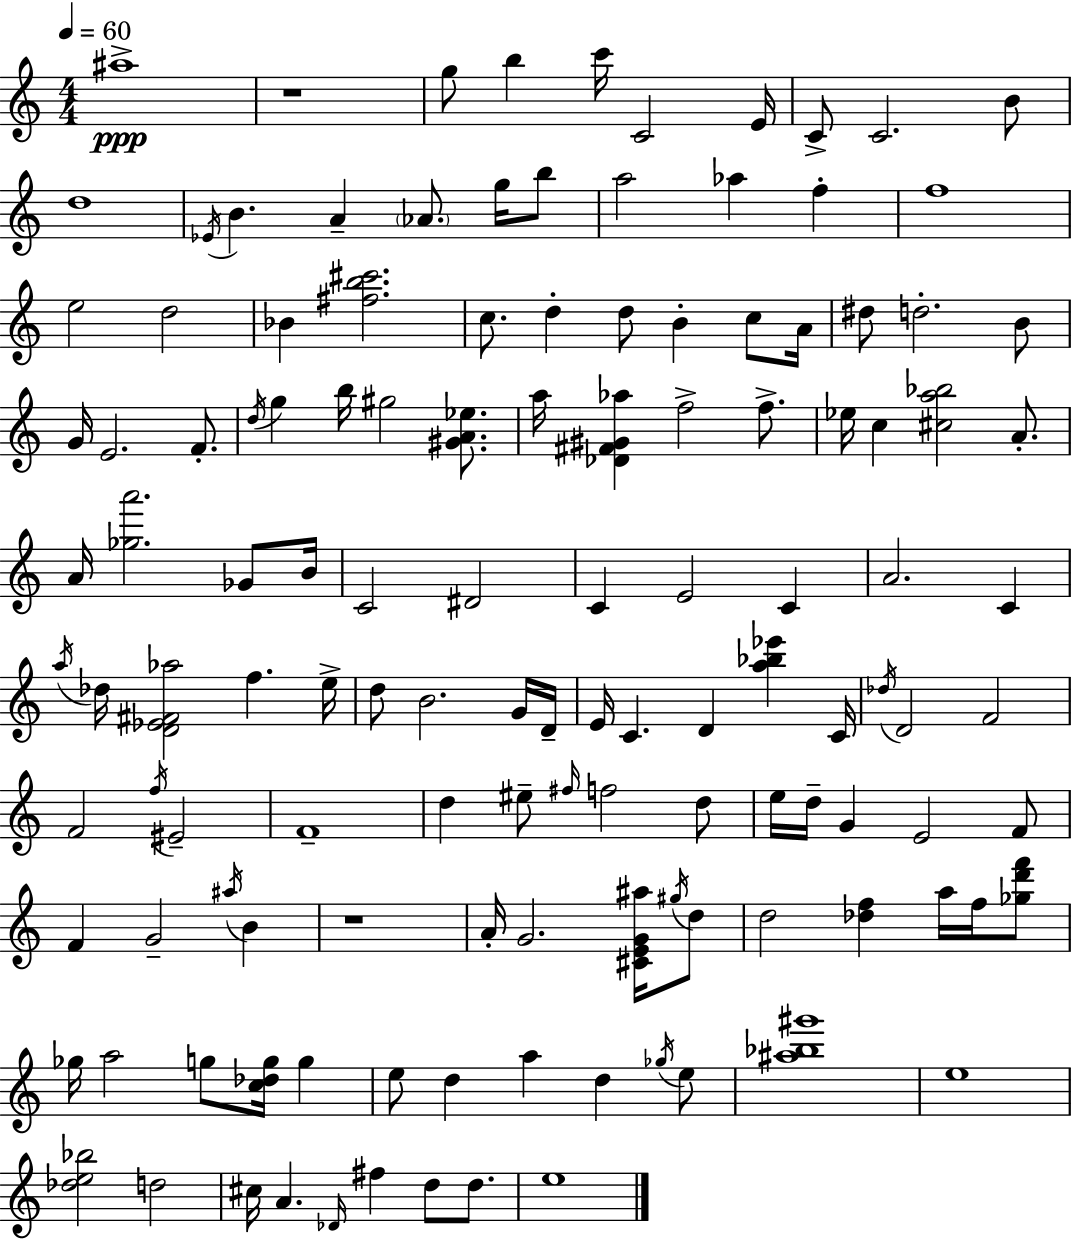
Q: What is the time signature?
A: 4/4